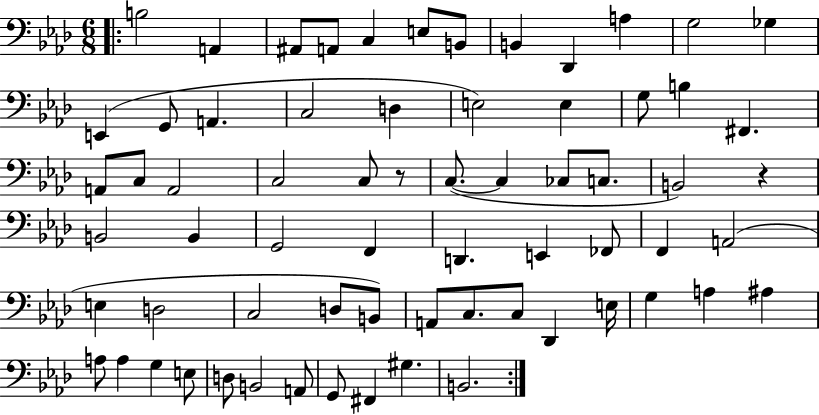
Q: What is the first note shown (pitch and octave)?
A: B3